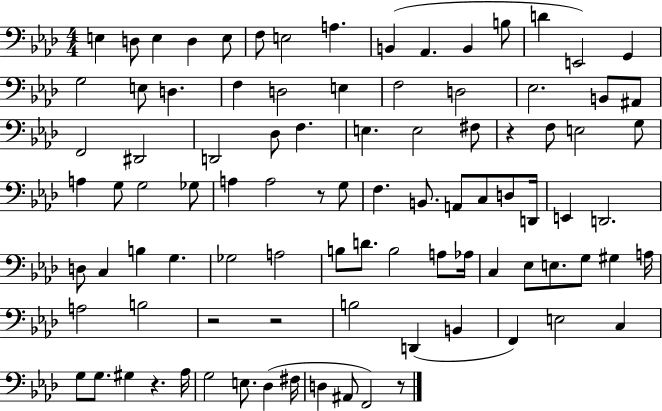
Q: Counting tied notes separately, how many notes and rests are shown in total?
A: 94